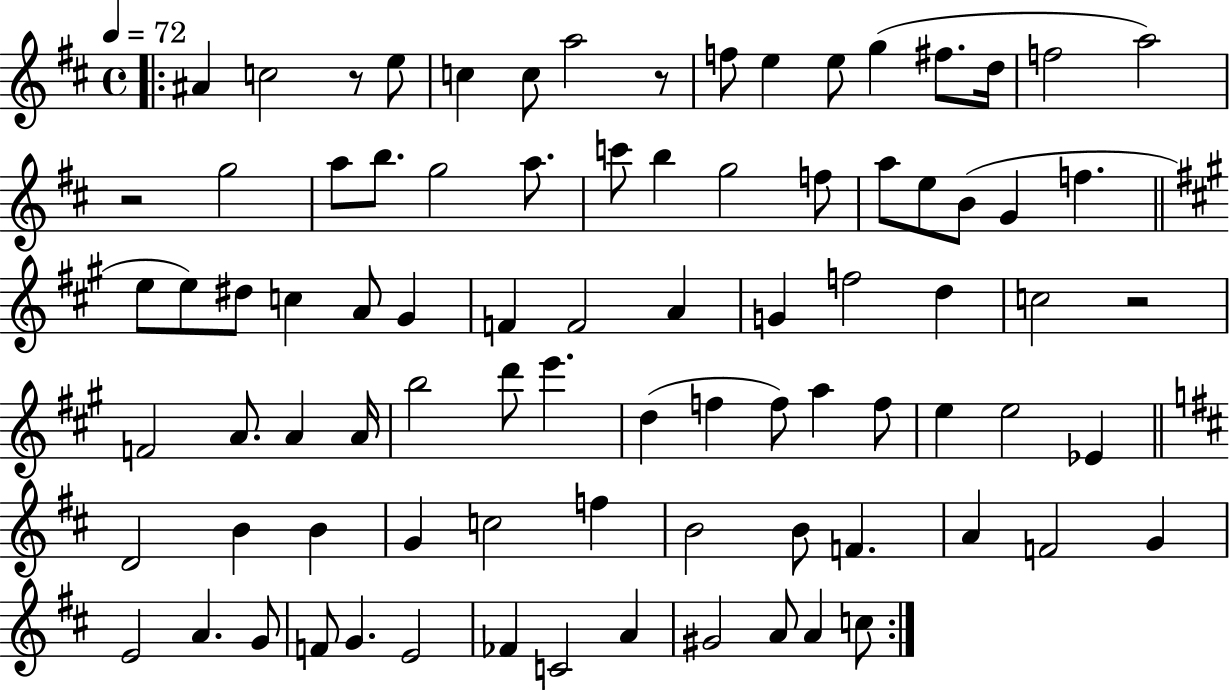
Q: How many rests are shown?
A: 4